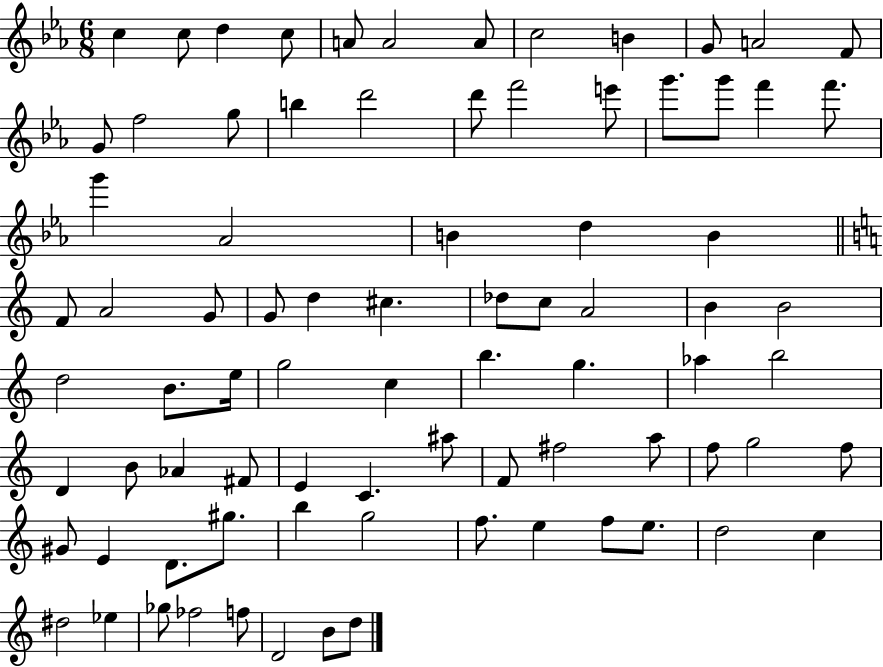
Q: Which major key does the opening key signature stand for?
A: Eb major